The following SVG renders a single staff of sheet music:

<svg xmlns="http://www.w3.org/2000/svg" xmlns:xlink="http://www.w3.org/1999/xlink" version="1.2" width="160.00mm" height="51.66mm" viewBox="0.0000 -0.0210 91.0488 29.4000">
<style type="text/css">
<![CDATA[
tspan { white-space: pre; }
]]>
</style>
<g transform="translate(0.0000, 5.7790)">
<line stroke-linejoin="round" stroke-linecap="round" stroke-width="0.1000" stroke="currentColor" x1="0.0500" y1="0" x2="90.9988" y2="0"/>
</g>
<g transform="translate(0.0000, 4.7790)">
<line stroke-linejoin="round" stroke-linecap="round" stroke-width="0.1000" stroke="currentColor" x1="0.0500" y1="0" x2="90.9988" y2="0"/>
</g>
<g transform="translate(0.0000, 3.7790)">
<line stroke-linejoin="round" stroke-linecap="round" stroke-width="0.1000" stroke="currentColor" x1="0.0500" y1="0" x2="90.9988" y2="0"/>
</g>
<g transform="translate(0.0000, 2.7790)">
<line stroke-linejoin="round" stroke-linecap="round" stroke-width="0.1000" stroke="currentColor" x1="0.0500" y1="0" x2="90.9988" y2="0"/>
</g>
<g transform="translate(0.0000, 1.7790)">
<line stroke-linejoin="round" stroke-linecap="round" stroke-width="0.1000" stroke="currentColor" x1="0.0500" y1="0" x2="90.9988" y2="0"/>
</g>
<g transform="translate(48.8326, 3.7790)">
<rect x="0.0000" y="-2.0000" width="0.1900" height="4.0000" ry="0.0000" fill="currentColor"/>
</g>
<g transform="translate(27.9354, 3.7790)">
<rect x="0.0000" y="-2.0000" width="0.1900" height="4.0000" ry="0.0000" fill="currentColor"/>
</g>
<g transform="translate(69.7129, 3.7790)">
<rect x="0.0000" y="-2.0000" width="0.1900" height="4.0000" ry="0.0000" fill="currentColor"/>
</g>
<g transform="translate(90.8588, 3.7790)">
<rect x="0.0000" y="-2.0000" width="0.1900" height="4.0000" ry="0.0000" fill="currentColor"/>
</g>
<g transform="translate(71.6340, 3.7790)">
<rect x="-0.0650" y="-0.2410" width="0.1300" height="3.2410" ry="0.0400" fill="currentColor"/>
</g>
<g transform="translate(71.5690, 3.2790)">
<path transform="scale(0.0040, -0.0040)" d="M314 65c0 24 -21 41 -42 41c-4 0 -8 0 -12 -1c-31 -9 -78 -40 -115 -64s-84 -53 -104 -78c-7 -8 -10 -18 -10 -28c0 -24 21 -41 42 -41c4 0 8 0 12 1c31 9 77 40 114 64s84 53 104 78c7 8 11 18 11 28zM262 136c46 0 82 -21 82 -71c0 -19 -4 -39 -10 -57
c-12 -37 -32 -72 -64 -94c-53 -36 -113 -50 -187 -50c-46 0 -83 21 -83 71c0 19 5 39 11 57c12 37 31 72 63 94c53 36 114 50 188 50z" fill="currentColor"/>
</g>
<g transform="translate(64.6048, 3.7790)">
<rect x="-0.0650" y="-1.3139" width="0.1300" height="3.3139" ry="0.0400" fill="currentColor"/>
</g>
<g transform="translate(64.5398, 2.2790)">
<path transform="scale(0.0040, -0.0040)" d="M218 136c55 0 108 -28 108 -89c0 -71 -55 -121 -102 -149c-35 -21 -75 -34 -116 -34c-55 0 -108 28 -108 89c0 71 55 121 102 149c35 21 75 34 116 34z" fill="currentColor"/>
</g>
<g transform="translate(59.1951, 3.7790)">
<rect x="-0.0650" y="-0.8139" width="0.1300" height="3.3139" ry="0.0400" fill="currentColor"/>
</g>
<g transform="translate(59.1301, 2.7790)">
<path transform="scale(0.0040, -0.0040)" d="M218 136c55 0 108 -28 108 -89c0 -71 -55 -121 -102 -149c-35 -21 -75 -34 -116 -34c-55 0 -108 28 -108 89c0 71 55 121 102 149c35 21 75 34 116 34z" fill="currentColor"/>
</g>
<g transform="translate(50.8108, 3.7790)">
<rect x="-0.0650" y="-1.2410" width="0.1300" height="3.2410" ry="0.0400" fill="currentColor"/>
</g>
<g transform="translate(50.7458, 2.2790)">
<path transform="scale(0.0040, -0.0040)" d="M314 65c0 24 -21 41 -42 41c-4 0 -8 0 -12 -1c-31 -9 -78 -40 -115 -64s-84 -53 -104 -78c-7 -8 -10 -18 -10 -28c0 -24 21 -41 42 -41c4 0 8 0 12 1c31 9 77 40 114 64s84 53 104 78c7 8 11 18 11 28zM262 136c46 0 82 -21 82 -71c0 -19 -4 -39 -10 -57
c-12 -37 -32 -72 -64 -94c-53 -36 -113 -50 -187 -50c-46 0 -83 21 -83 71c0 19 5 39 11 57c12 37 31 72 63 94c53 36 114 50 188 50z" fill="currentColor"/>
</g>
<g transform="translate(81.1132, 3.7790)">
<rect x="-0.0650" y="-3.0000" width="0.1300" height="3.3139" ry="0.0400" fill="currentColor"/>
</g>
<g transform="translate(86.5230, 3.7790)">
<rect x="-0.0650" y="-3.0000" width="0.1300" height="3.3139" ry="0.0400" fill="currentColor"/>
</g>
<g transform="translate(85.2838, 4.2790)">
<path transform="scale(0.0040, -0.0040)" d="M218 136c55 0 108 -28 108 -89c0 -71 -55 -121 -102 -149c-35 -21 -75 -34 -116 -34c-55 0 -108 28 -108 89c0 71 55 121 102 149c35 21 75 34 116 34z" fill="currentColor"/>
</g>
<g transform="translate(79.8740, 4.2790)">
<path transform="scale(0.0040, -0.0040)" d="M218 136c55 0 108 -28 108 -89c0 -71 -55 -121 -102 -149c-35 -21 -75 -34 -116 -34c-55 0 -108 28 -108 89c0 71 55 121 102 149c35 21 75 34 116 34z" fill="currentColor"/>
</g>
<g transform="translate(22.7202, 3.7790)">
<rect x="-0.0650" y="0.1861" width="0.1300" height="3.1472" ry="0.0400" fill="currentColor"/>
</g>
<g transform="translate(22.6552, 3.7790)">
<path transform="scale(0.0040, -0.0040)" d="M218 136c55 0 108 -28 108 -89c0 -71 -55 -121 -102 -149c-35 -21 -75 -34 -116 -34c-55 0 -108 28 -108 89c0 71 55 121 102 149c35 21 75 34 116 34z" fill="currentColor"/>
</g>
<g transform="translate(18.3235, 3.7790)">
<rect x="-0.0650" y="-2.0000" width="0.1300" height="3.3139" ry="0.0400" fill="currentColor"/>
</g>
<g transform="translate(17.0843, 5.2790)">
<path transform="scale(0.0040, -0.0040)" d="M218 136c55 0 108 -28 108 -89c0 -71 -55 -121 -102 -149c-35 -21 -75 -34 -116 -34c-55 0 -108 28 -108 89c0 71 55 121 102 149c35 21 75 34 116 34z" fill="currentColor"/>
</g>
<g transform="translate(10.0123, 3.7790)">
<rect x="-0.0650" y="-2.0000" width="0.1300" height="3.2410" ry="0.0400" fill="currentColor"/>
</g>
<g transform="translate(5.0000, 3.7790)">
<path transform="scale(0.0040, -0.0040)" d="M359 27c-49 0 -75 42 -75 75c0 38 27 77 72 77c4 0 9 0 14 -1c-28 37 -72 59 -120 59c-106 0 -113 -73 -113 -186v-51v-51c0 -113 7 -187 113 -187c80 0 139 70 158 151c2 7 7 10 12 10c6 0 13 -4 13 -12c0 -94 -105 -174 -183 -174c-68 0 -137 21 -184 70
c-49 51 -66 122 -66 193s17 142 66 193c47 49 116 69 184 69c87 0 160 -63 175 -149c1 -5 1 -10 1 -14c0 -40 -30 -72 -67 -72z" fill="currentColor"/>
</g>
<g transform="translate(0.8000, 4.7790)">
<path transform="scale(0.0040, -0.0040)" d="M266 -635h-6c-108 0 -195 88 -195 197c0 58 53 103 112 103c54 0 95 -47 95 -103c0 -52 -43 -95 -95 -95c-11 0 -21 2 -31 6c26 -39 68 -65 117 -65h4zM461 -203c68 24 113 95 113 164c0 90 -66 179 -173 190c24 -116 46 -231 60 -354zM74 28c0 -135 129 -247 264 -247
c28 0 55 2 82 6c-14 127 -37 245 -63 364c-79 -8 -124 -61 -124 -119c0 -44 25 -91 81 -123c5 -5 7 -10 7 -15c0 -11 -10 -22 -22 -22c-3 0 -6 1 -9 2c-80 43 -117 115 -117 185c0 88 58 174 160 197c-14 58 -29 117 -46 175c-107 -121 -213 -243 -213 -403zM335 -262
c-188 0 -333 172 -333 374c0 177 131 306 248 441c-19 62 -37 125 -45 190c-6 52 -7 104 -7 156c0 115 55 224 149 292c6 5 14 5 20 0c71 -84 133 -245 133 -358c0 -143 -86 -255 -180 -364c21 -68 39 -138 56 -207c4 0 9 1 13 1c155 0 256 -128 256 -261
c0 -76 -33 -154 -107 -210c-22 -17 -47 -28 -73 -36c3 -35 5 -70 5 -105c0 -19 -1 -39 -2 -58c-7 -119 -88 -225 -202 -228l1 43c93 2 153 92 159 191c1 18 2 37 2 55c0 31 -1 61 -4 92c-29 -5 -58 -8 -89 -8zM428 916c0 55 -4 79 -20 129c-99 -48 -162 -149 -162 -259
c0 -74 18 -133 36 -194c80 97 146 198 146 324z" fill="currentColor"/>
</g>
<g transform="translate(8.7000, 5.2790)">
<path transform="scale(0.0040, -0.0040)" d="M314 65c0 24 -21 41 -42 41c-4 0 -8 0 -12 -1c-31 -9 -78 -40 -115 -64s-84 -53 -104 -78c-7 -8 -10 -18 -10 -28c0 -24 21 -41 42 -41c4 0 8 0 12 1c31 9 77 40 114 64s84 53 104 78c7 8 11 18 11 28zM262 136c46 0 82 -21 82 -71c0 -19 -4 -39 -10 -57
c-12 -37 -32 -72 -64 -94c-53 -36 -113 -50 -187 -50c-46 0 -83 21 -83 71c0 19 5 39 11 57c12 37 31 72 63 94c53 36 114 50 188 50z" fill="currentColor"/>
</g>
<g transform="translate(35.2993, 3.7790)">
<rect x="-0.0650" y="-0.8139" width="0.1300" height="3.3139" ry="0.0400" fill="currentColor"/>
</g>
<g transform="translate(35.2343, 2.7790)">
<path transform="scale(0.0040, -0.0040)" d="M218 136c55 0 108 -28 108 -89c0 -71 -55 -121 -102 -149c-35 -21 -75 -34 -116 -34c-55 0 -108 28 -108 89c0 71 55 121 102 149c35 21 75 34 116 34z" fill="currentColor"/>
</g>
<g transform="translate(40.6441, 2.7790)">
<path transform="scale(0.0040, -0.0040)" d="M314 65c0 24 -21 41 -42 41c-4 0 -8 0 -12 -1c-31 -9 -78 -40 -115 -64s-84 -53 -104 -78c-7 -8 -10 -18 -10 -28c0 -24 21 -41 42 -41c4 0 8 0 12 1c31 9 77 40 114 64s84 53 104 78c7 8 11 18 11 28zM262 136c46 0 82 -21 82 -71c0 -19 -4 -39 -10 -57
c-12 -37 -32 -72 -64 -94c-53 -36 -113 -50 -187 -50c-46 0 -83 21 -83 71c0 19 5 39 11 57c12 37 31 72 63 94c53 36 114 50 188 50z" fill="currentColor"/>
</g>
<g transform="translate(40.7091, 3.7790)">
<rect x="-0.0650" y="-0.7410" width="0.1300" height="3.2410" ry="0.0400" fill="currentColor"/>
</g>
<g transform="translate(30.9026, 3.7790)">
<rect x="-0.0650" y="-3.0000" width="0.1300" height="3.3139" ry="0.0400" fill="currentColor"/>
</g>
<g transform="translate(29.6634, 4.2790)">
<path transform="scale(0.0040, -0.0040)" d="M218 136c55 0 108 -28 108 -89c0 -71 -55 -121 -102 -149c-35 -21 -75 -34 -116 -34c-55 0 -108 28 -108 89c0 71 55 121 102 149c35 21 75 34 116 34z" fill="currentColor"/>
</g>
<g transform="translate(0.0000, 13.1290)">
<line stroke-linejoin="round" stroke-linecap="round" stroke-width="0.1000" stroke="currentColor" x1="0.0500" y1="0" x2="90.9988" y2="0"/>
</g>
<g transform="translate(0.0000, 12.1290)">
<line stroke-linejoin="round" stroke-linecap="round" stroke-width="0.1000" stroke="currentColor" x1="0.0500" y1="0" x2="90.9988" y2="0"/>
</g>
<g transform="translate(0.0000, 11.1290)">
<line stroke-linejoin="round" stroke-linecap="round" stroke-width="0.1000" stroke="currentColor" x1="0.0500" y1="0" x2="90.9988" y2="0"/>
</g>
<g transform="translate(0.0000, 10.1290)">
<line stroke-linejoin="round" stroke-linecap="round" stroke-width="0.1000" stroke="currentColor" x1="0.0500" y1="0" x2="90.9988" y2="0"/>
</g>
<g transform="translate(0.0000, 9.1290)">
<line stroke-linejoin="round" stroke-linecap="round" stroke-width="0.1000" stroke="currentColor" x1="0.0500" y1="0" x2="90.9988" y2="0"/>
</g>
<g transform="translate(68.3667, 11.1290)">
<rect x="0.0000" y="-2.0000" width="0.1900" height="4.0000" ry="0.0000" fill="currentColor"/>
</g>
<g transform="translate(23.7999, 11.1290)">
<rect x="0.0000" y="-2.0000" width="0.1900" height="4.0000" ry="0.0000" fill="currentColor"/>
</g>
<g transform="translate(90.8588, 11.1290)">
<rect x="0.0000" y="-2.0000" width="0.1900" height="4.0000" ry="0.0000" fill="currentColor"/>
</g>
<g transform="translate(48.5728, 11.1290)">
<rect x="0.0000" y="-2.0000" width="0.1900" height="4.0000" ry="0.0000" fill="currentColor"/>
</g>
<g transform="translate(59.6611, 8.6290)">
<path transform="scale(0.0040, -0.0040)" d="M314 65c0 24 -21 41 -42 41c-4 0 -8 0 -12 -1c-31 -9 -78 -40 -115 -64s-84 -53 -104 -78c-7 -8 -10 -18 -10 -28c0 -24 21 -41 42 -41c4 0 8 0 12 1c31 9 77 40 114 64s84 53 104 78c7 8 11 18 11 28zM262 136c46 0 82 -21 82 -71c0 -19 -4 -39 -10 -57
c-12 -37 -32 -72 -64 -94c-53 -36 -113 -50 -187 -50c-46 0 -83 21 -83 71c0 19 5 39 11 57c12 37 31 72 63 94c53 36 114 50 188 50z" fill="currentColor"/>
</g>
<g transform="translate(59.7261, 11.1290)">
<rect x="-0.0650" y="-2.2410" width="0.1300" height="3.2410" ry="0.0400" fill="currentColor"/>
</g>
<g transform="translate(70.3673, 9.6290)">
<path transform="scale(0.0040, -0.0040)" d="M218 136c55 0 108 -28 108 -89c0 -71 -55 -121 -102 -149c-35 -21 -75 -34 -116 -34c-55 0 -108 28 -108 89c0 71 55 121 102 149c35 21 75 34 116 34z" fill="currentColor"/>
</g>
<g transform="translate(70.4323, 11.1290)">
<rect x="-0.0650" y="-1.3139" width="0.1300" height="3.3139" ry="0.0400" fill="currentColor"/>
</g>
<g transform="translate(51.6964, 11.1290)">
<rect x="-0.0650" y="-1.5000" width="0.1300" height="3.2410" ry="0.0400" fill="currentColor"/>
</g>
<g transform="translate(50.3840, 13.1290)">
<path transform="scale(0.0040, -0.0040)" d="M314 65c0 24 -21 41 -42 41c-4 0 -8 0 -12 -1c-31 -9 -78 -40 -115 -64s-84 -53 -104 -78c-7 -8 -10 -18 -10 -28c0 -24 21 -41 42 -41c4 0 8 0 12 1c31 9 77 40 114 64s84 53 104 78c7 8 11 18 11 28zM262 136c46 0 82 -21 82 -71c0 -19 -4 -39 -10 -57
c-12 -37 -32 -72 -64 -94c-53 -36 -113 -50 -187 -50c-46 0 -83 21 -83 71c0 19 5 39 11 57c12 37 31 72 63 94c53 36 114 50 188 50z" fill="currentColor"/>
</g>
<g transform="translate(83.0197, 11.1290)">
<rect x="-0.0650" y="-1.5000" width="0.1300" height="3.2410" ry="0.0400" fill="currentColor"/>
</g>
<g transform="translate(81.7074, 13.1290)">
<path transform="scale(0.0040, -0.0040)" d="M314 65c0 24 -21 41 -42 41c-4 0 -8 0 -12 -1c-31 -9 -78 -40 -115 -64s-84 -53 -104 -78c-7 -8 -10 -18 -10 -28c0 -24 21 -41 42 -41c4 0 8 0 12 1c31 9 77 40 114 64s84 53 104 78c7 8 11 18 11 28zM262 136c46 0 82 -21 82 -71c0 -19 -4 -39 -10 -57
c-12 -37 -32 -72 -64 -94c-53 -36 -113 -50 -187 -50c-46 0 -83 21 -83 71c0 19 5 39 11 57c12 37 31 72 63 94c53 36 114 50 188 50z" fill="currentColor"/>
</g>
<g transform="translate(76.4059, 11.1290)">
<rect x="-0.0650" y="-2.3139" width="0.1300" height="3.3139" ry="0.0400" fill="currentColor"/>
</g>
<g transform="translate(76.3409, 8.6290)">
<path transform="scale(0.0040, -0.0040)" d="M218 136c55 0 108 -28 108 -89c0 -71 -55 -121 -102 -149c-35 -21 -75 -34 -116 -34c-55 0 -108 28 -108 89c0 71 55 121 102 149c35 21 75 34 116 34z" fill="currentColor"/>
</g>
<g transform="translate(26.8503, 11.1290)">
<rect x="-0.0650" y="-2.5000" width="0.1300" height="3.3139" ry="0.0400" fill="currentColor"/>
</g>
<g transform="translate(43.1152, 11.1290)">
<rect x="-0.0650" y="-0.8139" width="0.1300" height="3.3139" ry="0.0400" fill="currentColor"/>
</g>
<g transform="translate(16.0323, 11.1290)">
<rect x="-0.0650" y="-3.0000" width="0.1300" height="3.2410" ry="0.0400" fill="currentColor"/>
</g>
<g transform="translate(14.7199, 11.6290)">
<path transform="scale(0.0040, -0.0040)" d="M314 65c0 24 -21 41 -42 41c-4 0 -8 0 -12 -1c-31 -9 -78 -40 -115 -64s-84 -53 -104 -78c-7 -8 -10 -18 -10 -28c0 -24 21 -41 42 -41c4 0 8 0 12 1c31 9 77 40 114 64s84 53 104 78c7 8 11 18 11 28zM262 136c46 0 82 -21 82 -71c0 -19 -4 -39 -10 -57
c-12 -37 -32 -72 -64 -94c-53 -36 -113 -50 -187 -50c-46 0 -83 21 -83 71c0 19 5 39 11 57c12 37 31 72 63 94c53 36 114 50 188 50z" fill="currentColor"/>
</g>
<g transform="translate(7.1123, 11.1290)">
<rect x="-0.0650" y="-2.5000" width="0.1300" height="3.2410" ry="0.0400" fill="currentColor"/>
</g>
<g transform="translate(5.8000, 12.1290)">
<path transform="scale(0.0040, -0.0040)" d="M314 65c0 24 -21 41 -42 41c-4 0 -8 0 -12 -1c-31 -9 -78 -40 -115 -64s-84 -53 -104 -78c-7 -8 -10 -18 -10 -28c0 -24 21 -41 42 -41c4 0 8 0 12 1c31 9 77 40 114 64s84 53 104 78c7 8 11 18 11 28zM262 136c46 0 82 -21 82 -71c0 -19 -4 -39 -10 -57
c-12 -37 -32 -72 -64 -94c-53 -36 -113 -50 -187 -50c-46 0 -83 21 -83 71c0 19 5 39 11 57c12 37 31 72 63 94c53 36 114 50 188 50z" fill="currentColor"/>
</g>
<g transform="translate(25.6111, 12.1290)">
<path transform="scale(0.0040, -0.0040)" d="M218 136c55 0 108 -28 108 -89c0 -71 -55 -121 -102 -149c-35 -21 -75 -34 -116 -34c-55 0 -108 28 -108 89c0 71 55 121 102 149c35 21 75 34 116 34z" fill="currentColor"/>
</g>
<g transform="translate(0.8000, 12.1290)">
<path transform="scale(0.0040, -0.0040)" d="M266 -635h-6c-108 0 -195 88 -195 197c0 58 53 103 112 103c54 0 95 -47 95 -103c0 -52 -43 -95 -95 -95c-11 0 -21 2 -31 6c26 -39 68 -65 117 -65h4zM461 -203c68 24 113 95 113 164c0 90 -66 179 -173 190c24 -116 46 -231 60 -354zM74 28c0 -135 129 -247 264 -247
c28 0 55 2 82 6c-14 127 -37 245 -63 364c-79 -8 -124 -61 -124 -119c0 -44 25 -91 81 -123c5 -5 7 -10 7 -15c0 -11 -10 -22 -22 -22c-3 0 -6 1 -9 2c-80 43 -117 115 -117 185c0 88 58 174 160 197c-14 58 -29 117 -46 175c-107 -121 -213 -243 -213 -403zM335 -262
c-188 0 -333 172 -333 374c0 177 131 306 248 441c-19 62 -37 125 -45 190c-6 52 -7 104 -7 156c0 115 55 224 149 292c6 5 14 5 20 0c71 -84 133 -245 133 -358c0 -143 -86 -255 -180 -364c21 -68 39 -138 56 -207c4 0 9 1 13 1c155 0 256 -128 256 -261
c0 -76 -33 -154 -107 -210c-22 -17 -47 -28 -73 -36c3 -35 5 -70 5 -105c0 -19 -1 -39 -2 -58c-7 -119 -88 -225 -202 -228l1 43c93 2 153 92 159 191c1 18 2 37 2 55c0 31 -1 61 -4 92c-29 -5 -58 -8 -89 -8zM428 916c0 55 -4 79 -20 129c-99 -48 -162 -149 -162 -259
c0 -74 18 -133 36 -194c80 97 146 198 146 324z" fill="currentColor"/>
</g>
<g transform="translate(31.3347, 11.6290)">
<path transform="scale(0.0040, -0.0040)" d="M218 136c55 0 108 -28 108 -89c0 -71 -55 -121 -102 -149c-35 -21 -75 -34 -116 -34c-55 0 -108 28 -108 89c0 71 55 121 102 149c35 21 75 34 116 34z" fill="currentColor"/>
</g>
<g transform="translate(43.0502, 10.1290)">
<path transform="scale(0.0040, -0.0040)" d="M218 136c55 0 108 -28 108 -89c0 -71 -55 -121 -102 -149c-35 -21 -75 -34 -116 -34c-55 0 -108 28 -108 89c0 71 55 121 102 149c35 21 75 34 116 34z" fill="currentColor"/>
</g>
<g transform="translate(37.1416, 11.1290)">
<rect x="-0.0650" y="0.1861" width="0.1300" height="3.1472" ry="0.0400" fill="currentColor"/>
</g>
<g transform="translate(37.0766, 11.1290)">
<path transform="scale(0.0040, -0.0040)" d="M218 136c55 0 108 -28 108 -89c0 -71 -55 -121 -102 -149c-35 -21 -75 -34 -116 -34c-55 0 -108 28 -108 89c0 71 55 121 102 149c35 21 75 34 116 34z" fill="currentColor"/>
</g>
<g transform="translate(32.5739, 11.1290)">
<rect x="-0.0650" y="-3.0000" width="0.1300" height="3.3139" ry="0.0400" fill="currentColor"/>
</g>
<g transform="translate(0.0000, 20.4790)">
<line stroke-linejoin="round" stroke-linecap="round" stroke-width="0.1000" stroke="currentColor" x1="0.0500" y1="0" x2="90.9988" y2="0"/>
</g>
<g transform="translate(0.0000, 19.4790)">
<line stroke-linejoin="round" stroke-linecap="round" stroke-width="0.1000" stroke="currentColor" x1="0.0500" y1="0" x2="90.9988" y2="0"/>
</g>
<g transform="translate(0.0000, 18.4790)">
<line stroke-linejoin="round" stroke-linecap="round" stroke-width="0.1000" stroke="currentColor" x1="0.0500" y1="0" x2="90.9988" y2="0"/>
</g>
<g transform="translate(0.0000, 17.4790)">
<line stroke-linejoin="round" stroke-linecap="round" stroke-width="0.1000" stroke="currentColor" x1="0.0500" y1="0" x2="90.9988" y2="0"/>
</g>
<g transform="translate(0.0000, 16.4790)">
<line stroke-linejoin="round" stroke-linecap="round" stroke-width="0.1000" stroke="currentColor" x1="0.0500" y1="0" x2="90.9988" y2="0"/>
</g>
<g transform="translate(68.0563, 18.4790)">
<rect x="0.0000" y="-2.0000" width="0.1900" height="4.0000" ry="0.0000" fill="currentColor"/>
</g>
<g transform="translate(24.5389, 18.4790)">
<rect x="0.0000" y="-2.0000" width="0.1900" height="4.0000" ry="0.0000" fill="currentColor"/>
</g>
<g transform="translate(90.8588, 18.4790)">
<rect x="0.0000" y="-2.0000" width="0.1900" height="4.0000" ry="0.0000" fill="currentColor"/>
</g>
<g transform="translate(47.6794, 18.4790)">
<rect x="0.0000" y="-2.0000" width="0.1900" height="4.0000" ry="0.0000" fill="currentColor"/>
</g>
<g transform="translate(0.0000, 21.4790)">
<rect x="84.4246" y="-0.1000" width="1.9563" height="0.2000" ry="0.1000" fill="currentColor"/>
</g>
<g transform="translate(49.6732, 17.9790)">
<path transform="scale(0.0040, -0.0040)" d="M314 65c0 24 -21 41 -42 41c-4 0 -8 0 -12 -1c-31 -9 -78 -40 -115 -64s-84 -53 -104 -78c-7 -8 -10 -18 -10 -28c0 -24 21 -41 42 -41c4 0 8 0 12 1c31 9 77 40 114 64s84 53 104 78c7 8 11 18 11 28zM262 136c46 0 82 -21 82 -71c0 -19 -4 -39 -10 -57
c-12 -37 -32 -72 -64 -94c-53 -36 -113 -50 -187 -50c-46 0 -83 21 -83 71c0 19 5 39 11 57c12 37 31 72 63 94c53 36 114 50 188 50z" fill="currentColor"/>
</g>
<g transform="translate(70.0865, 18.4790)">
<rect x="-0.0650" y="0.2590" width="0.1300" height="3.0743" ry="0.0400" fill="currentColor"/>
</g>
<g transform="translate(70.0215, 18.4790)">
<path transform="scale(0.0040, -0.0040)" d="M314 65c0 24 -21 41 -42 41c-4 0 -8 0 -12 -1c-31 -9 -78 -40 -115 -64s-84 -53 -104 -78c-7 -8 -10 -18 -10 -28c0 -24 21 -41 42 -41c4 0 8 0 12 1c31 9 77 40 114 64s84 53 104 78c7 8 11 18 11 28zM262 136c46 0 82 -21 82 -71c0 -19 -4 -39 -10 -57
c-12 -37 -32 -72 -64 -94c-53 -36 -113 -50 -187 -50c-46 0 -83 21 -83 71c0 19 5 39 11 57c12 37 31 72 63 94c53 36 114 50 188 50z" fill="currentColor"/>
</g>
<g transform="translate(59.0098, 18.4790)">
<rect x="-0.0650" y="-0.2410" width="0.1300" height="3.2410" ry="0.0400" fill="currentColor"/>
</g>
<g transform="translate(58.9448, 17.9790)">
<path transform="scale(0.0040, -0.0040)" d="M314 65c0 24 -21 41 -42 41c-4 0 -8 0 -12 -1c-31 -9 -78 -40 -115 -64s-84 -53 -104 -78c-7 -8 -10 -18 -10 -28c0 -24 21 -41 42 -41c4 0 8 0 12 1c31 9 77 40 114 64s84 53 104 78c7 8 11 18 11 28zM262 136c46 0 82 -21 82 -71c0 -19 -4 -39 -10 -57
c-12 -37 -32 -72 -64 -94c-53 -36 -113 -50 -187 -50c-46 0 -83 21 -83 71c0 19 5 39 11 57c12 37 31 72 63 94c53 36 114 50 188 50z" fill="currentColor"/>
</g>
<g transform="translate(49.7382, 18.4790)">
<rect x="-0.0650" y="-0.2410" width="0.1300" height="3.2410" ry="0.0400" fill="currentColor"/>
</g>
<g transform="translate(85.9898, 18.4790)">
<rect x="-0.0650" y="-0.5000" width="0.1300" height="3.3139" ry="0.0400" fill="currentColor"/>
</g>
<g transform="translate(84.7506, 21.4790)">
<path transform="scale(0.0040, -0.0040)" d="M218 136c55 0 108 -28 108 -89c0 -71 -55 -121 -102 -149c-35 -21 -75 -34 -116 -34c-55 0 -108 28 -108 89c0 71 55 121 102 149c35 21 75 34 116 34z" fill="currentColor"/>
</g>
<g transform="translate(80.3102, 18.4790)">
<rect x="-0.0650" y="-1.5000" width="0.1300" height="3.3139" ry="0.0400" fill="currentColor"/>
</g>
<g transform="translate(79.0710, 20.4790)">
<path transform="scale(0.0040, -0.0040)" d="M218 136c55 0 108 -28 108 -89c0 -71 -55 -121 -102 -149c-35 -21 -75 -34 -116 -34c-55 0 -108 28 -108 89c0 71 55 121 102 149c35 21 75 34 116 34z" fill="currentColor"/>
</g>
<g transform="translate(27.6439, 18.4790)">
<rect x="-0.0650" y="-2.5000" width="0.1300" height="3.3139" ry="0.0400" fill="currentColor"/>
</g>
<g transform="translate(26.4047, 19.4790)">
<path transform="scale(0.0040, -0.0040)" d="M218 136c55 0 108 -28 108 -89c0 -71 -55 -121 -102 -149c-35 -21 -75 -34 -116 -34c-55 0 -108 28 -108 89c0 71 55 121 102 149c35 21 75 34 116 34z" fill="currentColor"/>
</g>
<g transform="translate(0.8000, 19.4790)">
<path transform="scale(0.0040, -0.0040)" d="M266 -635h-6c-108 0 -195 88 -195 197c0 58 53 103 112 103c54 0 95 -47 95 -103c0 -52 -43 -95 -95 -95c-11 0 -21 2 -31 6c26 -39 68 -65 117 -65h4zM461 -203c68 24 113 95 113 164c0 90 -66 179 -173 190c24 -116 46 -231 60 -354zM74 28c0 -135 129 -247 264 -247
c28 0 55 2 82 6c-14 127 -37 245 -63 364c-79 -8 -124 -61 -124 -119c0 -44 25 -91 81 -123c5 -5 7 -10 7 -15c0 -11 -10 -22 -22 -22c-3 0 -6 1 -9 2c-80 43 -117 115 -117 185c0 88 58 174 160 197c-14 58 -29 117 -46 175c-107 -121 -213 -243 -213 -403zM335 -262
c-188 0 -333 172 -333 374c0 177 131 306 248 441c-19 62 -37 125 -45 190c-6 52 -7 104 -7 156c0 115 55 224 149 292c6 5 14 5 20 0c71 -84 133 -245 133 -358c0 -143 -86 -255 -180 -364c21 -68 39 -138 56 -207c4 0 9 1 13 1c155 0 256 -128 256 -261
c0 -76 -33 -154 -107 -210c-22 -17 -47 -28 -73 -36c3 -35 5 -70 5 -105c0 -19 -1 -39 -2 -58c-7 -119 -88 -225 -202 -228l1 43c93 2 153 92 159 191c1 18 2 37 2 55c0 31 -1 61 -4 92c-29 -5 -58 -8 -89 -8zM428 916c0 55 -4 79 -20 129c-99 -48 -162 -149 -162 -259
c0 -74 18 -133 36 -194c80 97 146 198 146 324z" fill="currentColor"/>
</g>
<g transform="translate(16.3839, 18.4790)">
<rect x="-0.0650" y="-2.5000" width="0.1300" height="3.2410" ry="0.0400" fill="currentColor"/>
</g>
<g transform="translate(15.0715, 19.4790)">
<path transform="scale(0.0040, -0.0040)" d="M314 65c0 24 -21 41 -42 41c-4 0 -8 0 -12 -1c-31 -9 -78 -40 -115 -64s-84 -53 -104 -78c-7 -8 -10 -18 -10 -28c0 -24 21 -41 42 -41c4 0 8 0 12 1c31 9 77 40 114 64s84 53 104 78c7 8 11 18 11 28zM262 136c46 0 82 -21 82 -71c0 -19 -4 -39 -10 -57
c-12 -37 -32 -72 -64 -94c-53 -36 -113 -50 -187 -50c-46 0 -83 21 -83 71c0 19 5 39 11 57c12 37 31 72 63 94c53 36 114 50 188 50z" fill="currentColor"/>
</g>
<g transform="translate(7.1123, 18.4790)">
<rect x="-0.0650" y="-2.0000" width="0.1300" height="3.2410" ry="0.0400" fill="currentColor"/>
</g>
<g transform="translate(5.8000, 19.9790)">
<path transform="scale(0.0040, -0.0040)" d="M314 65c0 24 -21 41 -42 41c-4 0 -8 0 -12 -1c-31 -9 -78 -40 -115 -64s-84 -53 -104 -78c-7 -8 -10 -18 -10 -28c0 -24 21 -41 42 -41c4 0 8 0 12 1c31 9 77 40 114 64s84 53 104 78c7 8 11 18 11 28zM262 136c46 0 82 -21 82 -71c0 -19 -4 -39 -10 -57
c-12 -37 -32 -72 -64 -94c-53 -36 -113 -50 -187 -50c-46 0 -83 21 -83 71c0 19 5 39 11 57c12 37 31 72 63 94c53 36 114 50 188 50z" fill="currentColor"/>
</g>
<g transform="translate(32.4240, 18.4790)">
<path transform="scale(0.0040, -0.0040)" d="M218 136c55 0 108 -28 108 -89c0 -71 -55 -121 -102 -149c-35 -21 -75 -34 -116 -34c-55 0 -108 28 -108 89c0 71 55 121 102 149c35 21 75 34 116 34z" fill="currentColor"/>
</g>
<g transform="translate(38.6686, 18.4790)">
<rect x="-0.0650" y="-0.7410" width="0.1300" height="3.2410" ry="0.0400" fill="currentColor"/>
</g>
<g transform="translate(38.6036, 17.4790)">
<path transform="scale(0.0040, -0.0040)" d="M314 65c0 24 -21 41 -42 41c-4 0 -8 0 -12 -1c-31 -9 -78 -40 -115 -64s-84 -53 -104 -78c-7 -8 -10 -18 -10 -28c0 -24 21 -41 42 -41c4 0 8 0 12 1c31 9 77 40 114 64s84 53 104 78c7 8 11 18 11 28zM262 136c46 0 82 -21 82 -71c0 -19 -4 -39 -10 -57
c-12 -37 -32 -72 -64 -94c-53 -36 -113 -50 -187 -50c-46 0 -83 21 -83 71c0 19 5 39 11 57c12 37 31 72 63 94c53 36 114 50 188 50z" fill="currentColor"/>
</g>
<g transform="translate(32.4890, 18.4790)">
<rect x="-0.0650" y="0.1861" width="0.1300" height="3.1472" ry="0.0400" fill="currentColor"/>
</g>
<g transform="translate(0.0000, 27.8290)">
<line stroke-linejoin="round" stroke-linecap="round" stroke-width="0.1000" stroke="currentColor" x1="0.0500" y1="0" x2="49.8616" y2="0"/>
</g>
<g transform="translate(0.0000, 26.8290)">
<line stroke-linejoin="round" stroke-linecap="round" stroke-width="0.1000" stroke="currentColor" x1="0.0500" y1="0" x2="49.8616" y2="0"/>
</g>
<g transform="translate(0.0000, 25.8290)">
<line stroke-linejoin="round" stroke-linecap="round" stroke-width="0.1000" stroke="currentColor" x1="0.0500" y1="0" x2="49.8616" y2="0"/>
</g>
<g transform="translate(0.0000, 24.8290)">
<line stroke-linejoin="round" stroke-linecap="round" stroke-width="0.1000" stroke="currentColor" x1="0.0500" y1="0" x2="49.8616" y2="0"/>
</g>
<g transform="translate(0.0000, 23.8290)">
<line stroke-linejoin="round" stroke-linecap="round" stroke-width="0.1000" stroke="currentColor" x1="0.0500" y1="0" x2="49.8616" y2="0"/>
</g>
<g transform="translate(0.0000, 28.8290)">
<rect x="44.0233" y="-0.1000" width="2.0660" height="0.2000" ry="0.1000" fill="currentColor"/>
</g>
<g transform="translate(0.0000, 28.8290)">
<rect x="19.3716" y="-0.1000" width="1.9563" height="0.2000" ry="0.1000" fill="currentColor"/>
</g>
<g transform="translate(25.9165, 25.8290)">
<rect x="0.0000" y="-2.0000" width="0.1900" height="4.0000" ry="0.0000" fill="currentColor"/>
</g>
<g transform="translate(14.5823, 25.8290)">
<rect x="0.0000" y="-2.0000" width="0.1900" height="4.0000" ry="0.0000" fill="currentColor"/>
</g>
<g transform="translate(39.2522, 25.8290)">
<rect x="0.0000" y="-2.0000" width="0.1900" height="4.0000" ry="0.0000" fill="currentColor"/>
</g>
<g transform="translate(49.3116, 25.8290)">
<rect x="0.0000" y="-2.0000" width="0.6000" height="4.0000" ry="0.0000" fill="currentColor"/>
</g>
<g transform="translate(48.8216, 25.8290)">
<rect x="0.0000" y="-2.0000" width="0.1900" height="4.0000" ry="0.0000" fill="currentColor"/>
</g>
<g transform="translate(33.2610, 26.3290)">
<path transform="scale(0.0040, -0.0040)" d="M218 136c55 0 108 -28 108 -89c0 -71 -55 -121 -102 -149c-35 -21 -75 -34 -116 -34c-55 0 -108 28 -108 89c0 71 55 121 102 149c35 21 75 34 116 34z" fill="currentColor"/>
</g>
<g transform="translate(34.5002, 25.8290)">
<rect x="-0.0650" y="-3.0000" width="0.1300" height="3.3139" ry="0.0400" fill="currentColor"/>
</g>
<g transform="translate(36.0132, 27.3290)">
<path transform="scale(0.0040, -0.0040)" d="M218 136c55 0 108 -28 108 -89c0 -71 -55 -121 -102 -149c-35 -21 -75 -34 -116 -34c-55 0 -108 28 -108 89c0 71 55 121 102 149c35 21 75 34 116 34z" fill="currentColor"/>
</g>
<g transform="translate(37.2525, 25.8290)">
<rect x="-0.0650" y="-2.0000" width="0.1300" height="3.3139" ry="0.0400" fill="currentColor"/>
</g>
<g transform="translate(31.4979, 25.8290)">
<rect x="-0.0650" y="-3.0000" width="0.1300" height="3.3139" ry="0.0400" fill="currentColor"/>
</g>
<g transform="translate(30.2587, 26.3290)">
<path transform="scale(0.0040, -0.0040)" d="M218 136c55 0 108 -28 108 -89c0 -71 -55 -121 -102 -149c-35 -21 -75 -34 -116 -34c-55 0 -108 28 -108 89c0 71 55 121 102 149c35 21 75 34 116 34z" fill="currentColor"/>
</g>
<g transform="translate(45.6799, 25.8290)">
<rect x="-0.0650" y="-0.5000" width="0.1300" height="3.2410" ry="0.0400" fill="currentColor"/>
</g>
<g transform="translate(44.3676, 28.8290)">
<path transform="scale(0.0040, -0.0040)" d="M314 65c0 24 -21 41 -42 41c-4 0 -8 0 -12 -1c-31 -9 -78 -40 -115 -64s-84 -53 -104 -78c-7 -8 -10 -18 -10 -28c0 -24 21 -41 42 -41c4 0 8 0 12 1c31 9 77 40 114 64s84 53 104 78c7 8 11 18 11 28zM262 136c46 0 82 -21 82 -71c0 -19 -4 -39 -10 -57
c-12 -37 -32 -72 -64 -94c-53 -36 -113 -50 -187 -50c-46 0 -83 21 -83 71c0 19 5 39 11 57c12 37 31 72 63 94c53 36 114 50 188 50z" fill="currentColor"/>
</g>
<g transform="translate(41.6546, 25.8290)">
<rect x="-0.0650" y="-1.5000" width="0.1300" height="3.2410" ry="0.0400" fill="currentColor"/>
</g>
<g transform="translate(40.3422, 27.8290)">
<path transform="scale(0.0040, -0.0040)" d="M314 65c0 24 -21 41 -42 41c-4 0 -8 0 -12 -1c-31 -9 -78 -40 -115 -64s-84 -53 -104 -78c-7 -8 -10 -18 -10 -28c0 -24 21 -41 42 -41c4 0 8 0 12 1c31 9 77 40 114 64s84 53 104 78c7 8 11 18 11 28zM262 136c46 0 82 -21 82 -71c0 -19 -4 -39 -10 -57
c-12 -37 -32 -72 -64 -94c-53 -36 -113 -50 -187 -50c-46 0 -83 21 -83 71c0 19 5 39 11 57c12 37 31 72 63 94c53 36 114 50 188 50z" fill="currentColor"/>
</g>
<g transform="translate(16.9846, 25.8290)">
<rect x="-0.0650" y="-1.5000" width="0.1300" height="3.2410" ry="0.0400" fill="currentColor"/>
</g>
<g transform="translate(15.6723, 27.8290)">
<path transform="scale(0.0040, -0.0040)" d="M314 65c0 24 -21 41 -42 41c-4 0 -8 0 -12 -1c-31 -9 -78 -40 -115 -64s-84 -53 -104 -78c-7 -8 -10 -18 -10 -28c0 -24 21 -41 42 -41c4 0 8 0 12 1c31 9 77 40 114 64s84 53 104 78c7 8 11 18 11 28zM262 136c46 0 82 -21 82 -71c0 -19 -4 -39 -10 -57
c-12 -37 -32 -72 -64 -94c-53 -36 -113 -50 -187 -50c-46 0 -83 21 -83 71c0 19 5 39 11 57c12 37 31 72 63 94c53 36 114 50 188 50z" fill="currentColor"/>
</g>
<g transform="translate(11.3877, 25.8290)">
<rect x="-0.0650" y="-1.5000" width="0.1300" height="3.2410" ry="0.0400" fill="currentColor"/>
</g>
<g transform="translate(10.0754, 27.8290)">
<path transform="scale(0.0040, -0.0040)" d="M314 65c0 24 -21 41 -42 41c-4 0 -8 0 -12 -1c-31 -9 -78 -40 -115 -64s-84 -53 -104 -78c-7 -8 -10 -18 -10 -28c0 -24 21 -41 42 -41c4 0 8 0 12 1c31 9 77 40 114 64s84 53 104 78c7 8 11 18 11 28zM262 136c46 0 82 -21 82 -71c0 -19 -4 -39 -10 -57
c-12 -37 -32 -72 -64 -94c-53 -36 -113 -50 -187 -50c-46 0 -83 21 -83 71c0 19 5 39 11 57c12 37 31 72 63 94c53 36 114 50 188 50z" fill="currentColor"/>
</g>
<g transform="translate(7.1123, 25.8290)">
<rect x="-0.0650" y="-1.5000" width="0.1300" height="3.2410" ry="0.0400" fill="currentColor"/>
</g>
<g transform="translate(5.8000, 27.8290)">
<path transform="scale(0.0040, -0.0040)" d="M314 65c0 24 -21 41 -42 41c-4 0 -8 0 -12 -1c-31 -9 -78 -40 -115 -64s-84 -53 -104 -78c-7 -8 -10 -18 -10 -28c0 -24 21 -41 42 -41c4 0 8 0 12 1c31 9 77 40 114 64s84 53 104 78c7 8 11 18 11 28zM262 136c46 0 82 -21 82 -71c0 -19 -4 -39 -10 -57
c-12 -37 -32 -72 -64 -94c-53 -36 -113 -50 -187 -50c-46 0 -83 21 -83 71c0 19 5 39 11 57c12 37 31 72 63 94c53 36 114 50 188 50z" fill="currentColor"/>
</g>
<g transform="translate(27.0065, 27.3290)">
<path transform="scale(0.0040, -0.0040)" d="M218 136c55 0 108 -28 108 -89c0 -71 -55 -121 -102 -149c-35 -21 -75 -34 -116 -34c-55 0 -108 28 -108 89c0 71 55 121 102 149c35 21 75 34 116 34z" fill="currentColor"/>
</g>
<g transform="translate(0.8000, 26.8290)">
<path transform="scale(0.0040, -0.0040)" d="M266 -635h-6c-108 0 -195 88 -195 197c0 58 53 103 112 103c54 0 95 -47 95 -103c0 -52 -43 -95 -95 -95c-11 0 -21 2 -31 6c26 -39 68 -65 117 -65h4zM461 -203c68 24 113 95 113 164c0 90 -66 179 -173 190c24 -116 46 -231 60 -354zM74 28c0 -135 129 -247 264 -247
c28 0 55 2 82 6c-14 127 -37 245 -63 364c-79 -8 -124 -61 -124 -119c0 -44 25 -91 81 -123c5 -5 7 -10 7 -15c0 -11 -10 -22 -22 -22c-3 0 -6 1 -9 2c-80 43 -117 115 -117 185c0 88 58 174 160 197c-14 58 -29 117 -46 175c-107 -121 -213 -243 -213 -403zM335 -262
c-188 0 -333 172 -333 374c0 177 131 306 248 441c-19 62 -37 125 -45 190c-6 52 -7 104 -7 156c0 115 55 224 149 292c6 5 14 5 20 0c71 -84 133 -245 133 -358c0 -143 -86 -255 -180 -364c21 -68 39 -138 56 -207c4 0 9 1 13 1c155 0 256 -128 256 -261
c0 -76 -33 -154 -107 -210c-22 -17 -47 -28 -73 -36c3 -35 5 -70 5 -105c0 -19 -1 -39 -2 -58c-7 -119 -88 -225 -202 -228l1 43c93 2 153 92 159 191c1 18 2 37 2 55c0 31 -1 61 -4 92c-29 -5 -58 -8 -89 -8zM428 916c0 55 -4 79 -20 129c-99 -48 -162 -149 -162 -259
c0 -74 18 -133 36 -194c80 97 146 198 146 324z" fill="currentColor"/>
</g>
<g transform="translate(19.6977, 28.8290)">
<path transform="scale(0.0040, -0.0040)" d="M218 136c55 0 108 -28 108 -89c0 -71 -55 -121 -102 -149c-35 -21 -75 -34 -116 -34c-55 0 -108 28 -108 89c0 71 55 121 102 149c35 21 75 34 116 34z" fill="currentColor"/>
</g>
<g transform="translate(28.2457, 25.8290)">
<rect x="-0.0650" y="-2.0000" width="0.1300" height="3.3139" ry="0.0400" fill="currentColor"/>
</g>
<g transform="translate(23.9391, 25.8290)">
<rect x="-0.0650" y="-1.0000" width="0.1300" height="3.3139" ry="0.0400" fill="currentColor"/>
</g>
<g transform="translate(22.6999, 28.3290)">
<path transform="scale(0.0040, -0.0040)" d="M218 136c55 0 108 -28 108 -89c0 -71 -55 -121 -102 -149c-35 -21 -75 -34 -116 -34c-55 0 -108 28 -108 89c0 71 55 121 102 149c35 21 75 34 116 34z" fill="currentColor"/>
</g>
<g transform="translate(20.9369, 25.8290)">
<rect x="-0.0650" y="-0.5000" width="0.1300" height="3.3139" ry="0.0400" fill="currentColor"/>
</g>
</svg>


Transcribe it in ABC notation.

X:1
T:
M:C
L:1/8
K:C
F4 F2 B2 | A2 d2 d4 | e4 d2 e2 | c4 A2 A2 |
G4 A4 | G2 A2 B2 d2 | E4 g4 | e2 g2 E4 |
F4 G4 | G2 B2 d4 | c4 c4 | B4 E2 C2 |
E4 E4 | E4 C2 D2 | F2 A2 A2 F2 | E4 C4 |]